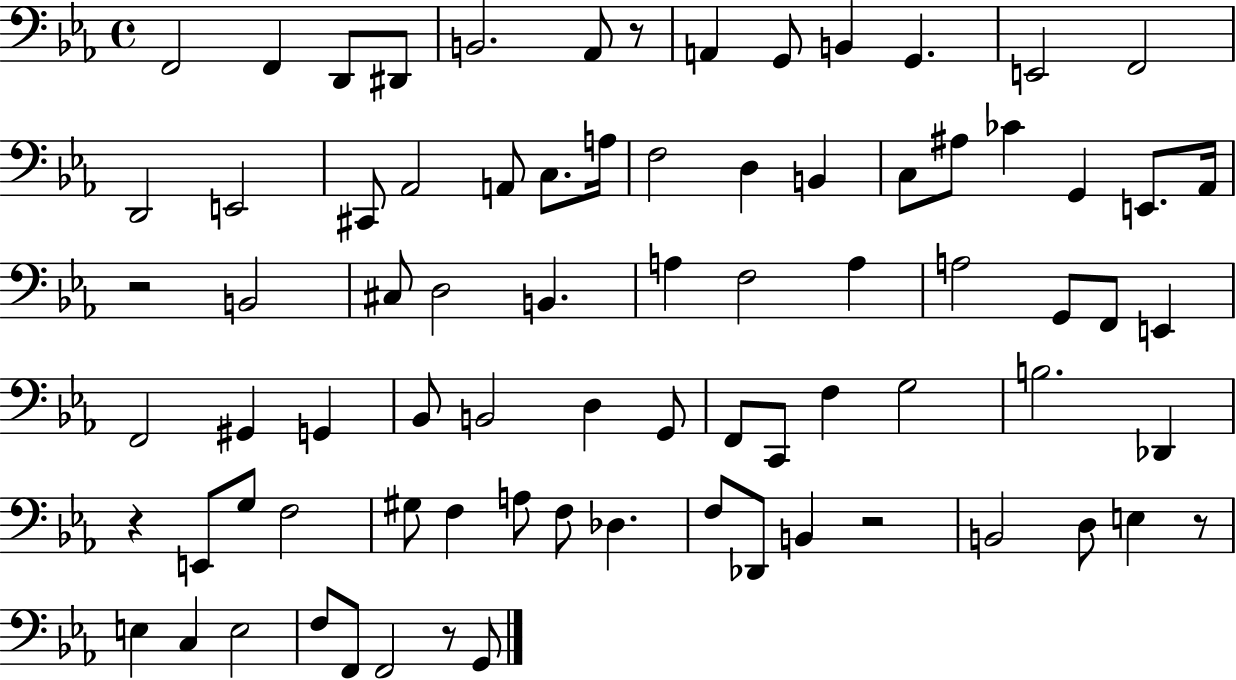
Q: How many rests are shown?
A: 6